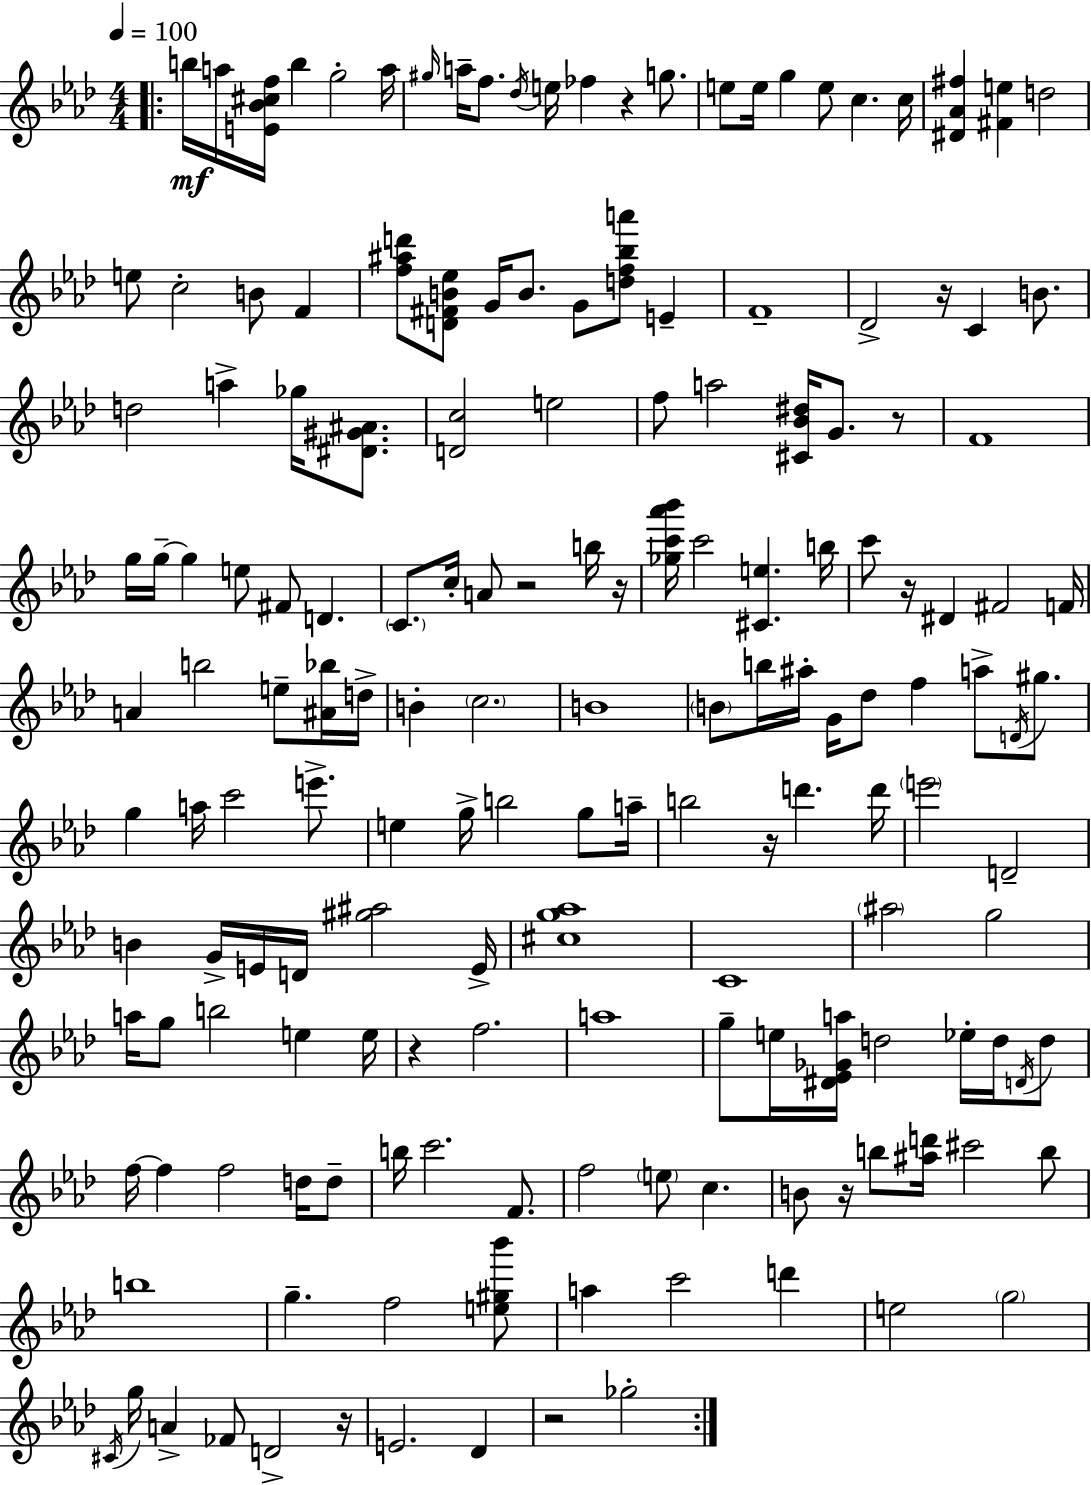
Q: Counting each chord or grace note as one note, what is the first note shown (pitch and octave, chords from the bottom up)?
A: B5